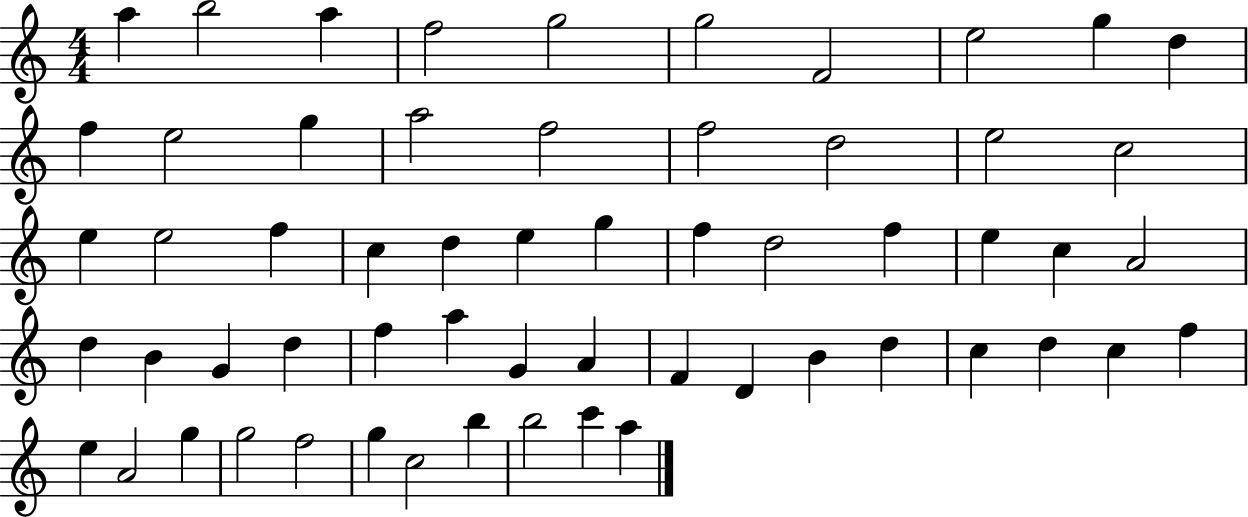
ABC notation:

X:1
T:
M:4/4
L:1/8
K:C
a2 b4 a2 | f4 g4 | g4 F4 | e4 g2 d2 |
f2 e4 g2 | a4 f4 | f4 d4 | e4 c4 |
e2 e4 f2 | c2 d2 e2 g2 | f2 d4 f2 | e2 c2 A4 |
d2 B2 G2 d2 | f2 a2 G2 A2 | F2 D2 B2 d2 | c2 d2 c2 f2 |
e2 A4 g2 | g4 f4 | g2 c4 b2 | b4 c'2 a2 |]